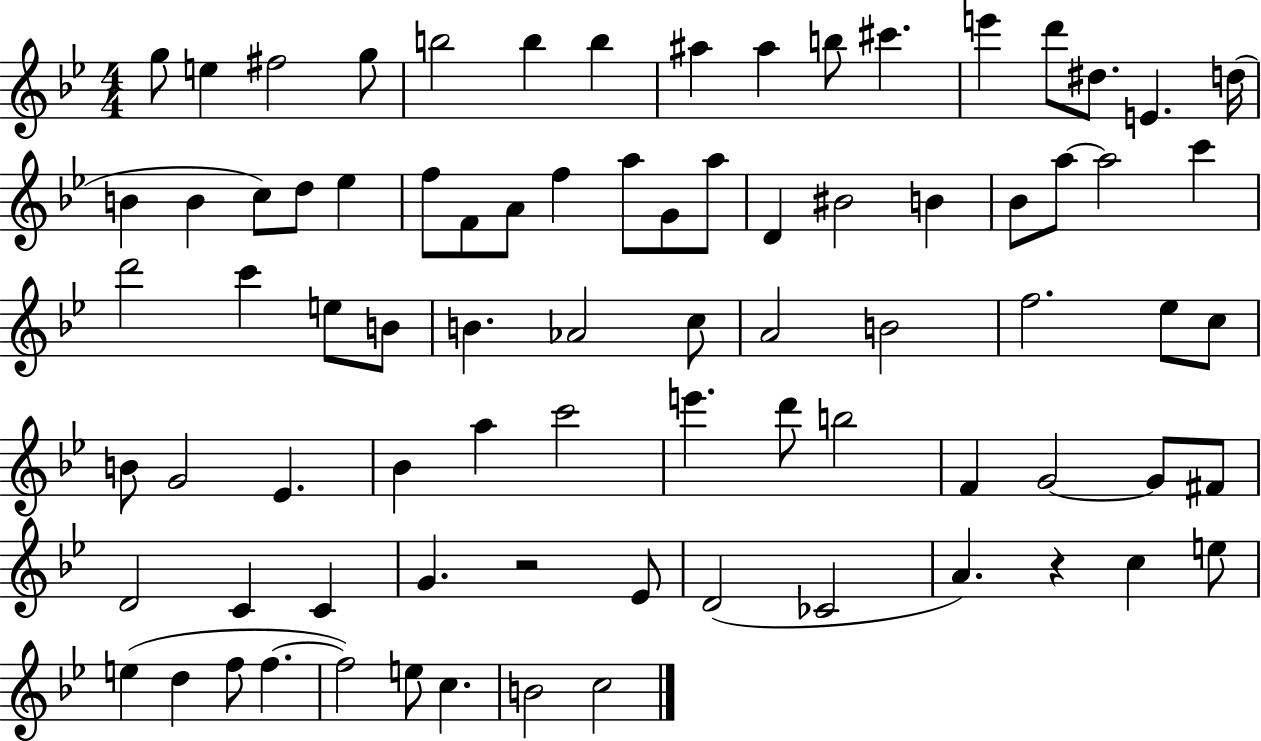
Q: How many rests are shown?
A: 2